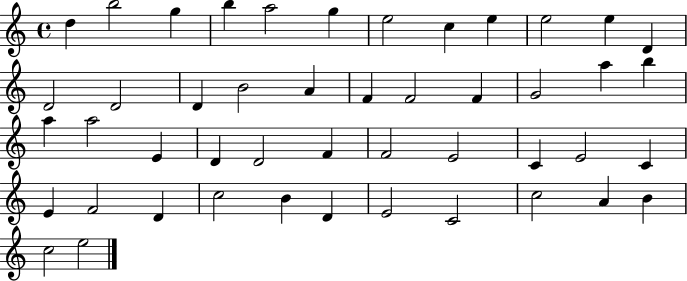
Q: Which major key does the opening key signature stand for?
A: C major